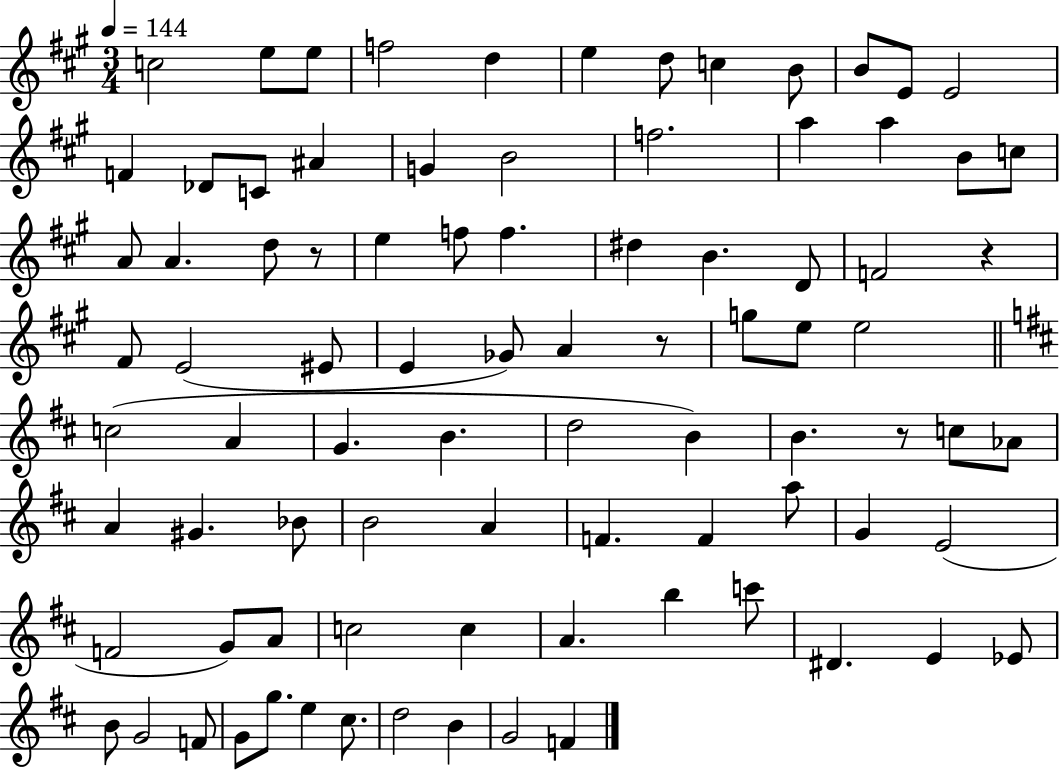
{
  \clef treble
  \numericTimeSignature
  \time 3/4
  \key a \major
  \tempo 4 = 144
  c''2 e''8 e''8 | f''2 d''4 | e''4 d''8 c''4 b'8 | b'8 e'8 e'2 | \break f'4 des'8 c'8 ais'4 | g'4 b'2 | f''2. | a''4 a''4 b'8 c''8 | \break a'8 a'4. d''8 r8 | e''4 f''8 f''4. | dis''4 b'4. d'8 | f'2 r4 | \break fis'8 e'2( eis'8 | e'4 ges'8) a'4 r8 | g''8 e''8 e''2 | \bar "||" \break \key b \minor c''2( a'4 | g'4. b'4. | d''2 b'4) | b'4. r8 c''8 aes'8 | \break a'4 gis'4. bes'8 | b'2 a'4 | f'4. f'4 a''8 | g'4 e'2( | \break f'2 g'8) a'8 | c''2 c''4 | a'4. b''4 c'''8 | dis'4. e'4 ees'8 | \break b'8 g'2 f'8 | g'8 g''8. e''4 cis''8. | d''2 b'4 | g'2 f'4 | \break \bar "|."
}